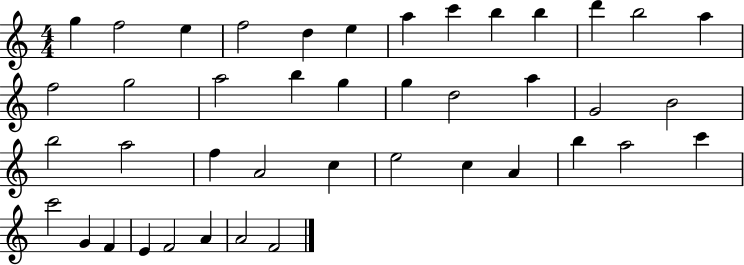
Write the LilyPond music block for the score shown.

{
  \clef treble
  \numericTimeSignature
  \time 4/4
  \key c \major
  g''4 f''2 e''4 | f''2 d''4 e''4 | a''4 c'''4 b''4 b''4 | d'''4 b''2 a''4 | \break f''2 g''2 | a''2 b''4 g''4 | g''4 d''2 a''4 | g'2 b'2 | \break b''2 a''2 | f''4 a'2 c''4 | e''2 c''4 a'4 | b''4 a''2 c'''4 | \break c'''2 g'4 f'4 | e'4 f'2 a'4 | a'2 f'2 | \bar "|."
}